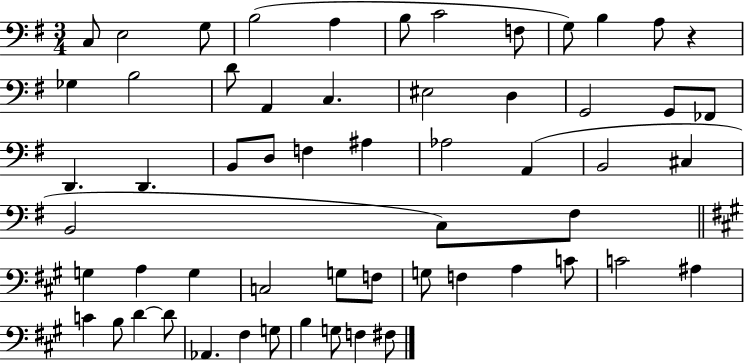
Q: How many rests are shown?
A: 1